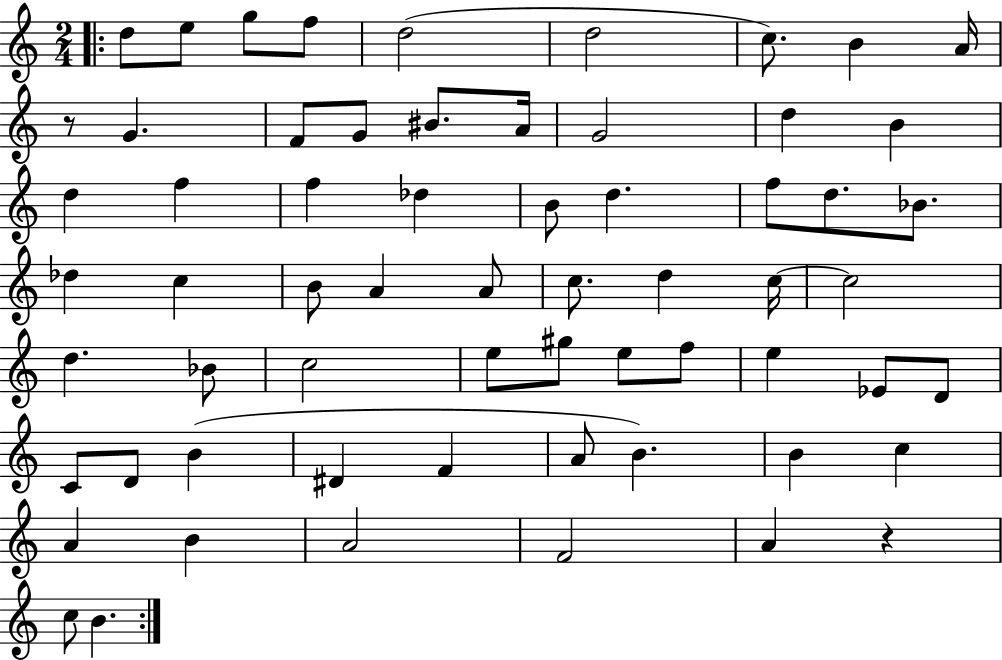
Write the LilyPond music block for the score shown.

{
  \clef treble
  \numericTimeSignature
  \time 2/4
  \key c \major
  \repeat volta 2 { \bar ".|:" d''8 e''8 g''8 f''8 | d''2( | d''2 | c''8.) b'4 a'16 | \break r8 g'4. | f'8 g'8 bis'8. a'16 | g'2 | d''4 b'4 | \break d''4 f''4 | f''4 des''4 | b'8 d''4. | f''8 d''8. bes'8. | \break des''4 c''4 | b'8 a'4 a'8 | c''8. d''4 c''16~ | c''2 | \break d''4. bes'8 | c''2 | e''8 gis''8 e''8 f''8 | e''4 ees'8 d'8 | \break c'8 d'8 b'4( | dis'4 f'4 | a'8 b'4.) | b'4 c''4 | \break a'4 b'4 | a'2 | f'2 | a'4 r4 | \break c''8 b'4. | }
}